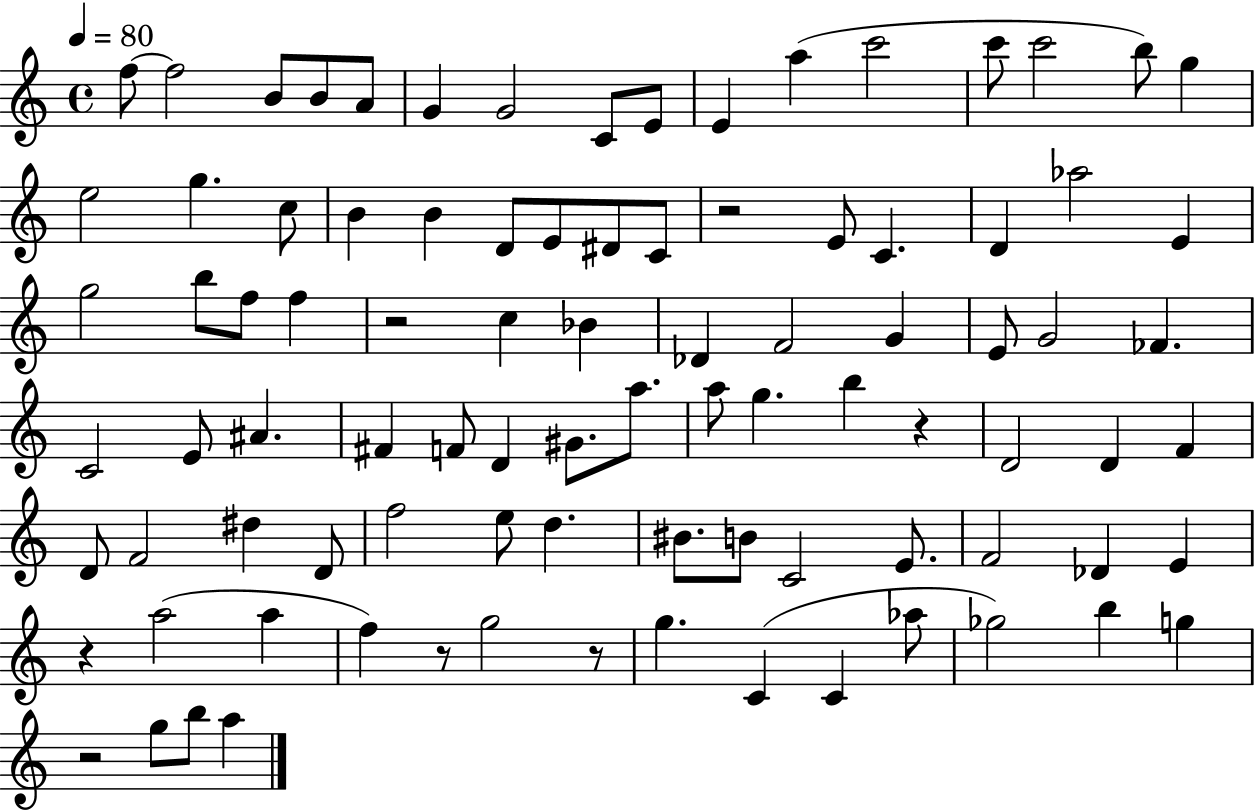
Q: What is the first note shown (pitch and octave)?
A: F5